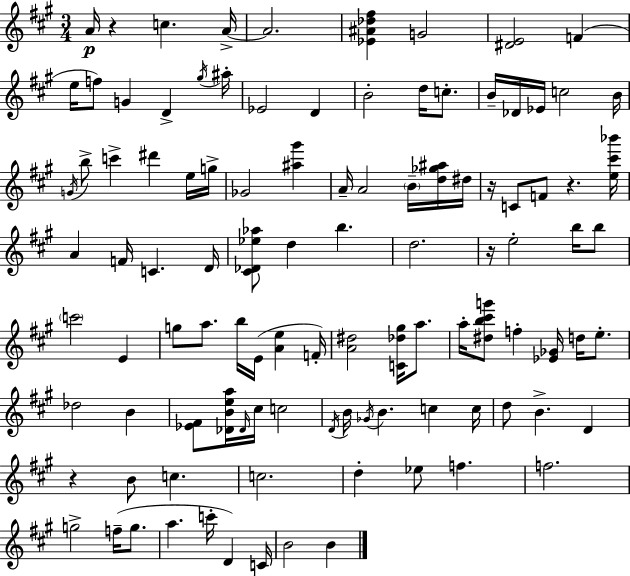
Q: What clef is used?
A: treble